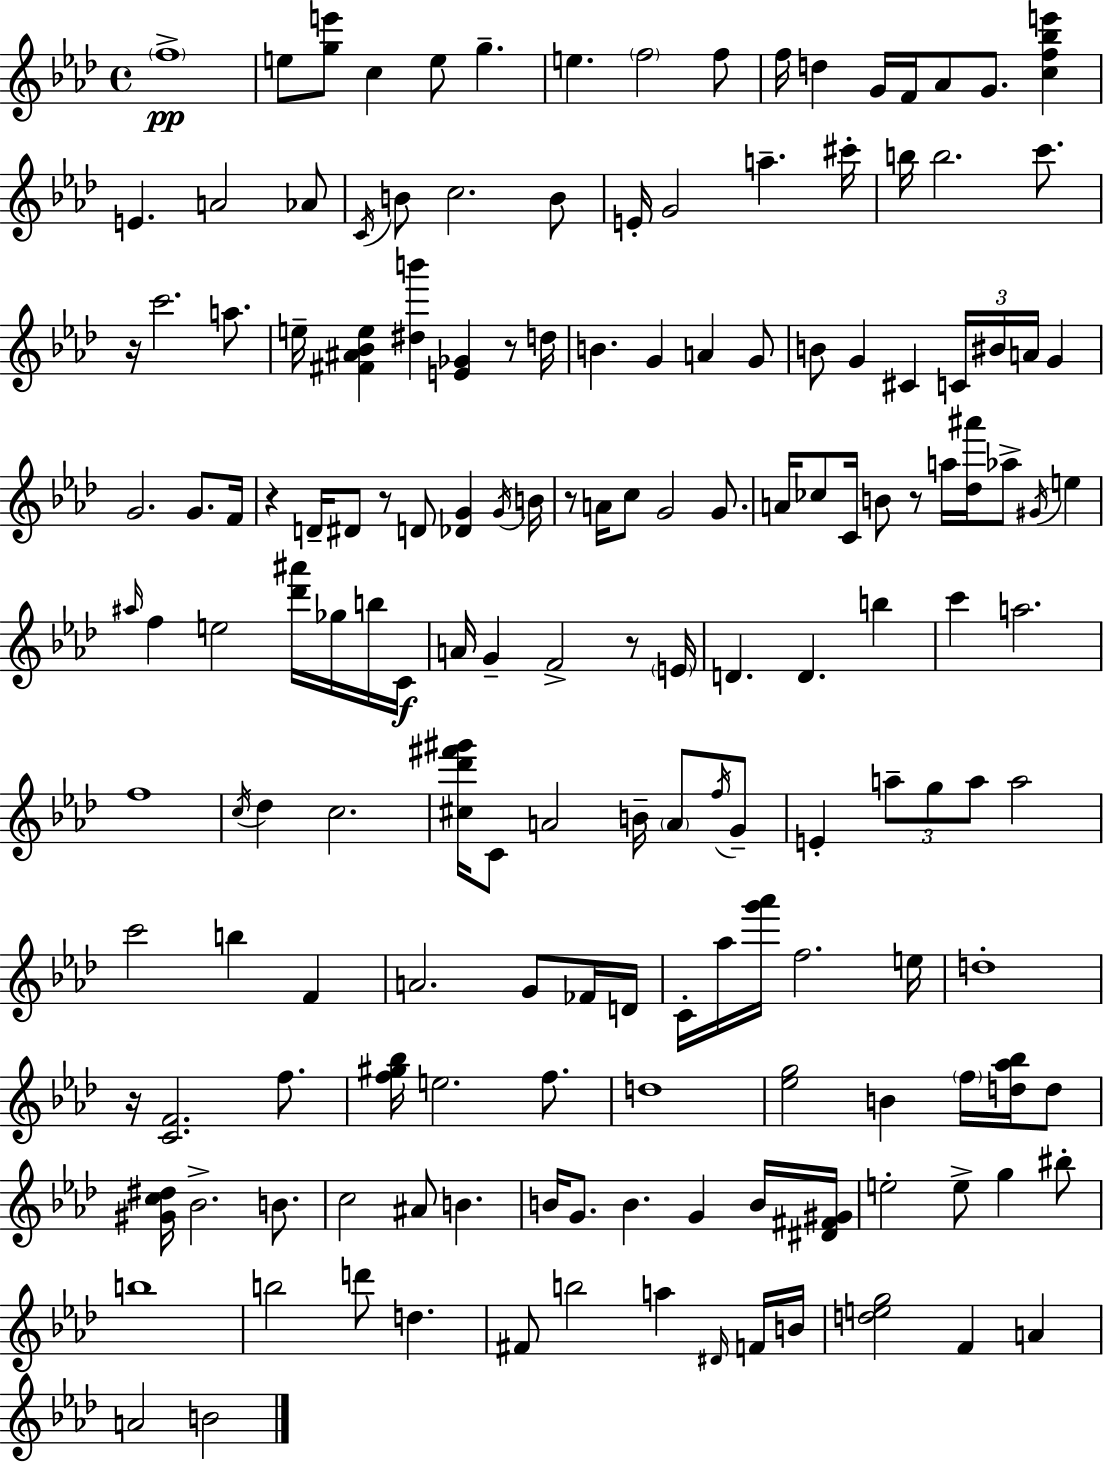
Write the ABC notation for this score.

X:1
T:
M:C
L:1/8
K:Ab
!pp!!accent!f8 | =e [g=e'] c2 =e !tenuto!g3 | =e3 f4 f | f/2 =d2 G/2 F/2 A G3/2 [cfb=e']2 |
=E3 =A4 _A | {/C/2} =B c6 =B | .=E/2 G4 !tenuto!=a3 .^c'/2 | =b/2 =b6 c'3/2 |
z/2 c'6 =a3/2 | !tenuto!=e/2 [^F^AB=e]2 [^d=b']2 [=E_G]2 z =d/2 | =B3 G2 =A2 G | =B G2 ^C2 (3=C/2 ^B/2 =A/2 G2 |
G6 G3/2 F/2 | z2 !tenuto!=D/2 ^D z =D [_DG]2 {/G/2} =B/2 | z =A/2 c G4 G3/2 | =A/2 _c =C/2 =B z =a/2 [d^a']/2 !accent!_a {/^G/2} =e2 |
{^a/2} f2 =e4 [d'^a']/2 _g/2 =b/2 !f!C/2 | =A/2 !tenuto!G2 !accent!F4 z =E/2 | =D3 =D3 =b2 | c'2 =a6 |
f8 | {/c/2} d2 c6 | [^cd'^f'^g']/2 =C =A4 !tenuto!=B/2 =A {/=f/2} !tenuto!=G | .=E2 (3!tenuto!=a g =a =a4 |
c'4 =b2 F2 | =A6 G _F/2 =D/2 | .C/2 a/2 [g'a']/2 f6 =e/2 | .=d8 |
z/2 [CF]6 f3/2 | [f^gb]/2 =e6 f3/2 | =d8 | [eg]4 =B2 f/2 [=da_b]/2 =d |
[^Gc^d]/2 !accent!B6 =B3/2 | c4 ^A =B3 | =B/2 G3/2 =B3 G2 =B/2 [^D^F^G]/2 | .=e4 !accent!=e g2 .^b |
=b8 | =b4 =d' =d3 | ^F =b4 =a2 {^D/2} =F/2 =B/2 | [=d=eg]4 F2 =A2 |
=A4 =B4 |]